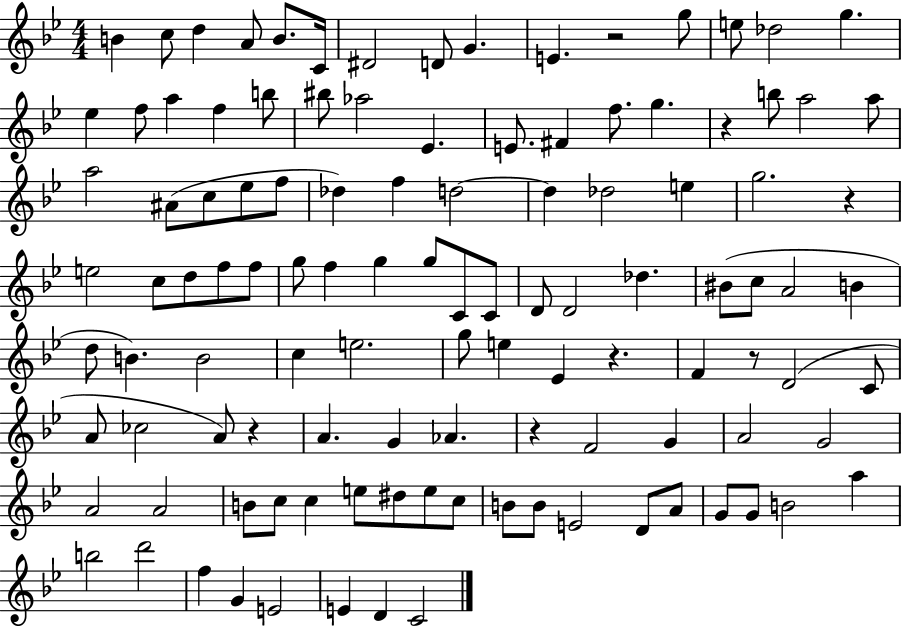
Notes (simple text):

B4/q C5/e D5/q A4/e B4/e. C4/s D#4/h D4/e G4/q. E4/q. R/h G5/e E5/e Db5/h G5/q. Eb5/q F5/e A5/q F5/q B5/e B#5/e Ab5/h Eb4/q. E4/e. F#4/q F5/e. G5/q. R/q B5/e A5/h A5/e A5/h A#4/e C5/e Eb5/e F5/e Db5/q F5/q D5/h D5/q Db5/h E5/q G5/h. R/q E5/h C5/e D5/e F5/e F5/e G5/e F5/q G5/q G5/e C4/e C4/e D4/e D4/h Db5/q. B#4/e C5/e A4/h B4/q D5/e B4/q. B4/h C5/q E5/h. G5/e E5/q Eb4/q R/q. F4/q R/e D4/h C4/e A4/e Cb5/h A4/e R/q A4/q. G4/q Ab4/q. R/q F4/h G4/q A4/h G4/h A4/h A4/h B4/e C5/e C5/q E5/e D#5/e E5/e C5/e B4/e B4/e E4/h D4/e A4/e G4/e G4/e B4/h A5/q B5/h D6/h F5/q G4/q E4/h E4/q D4/q C4/h